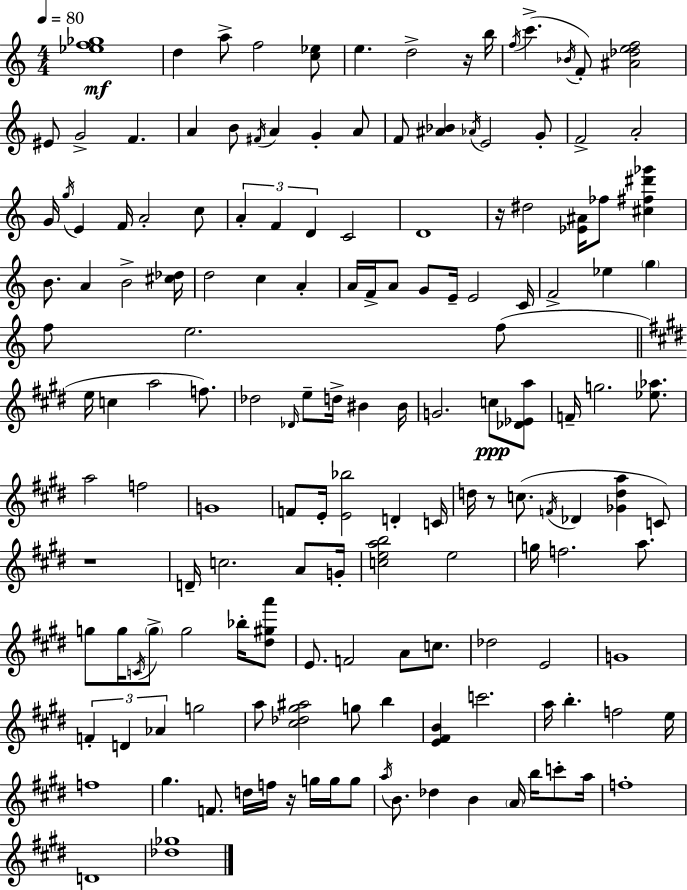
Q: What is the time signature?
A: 4/4